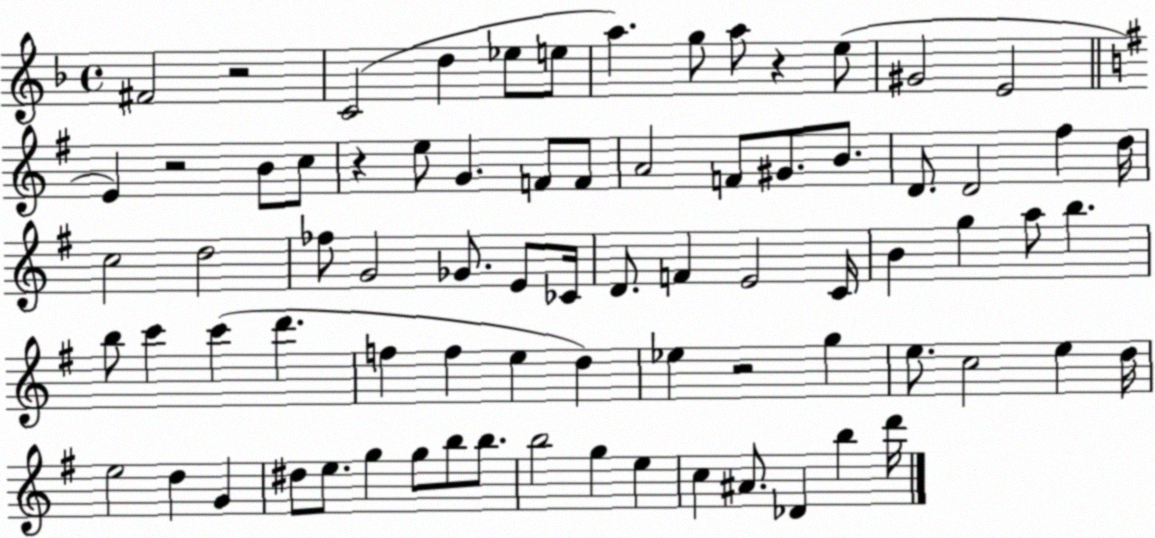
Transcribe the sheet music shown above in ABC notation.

X:1
T:
M:C
L:1/8
K:F
^F4 z4 | (C4 d2 _e =e | a3) g a z2 (e | ^G4 E4 ||
K:G
E2) z4 B c | z2 e G3 =F =F | A4 =F ^G3/2 B3/2 | D3/2 D4 f2 d/2 |
c4 d4 | _f G4 _G3/2 E _C/2 | D3/2 =F2 E4 C/2 | B2 g2 a b3 |
b c'2 (c'2 d'3 | =f2 =f2 e2 d2) | _e2 z4 g2 | e3/2 c4 e2 d/2 |
e4 d2 G2 | ^d e3/2 g2 g b b3/2 | b4 g2 e2 | c2 ^A3/2 _D2 b2 =d'/2 |]